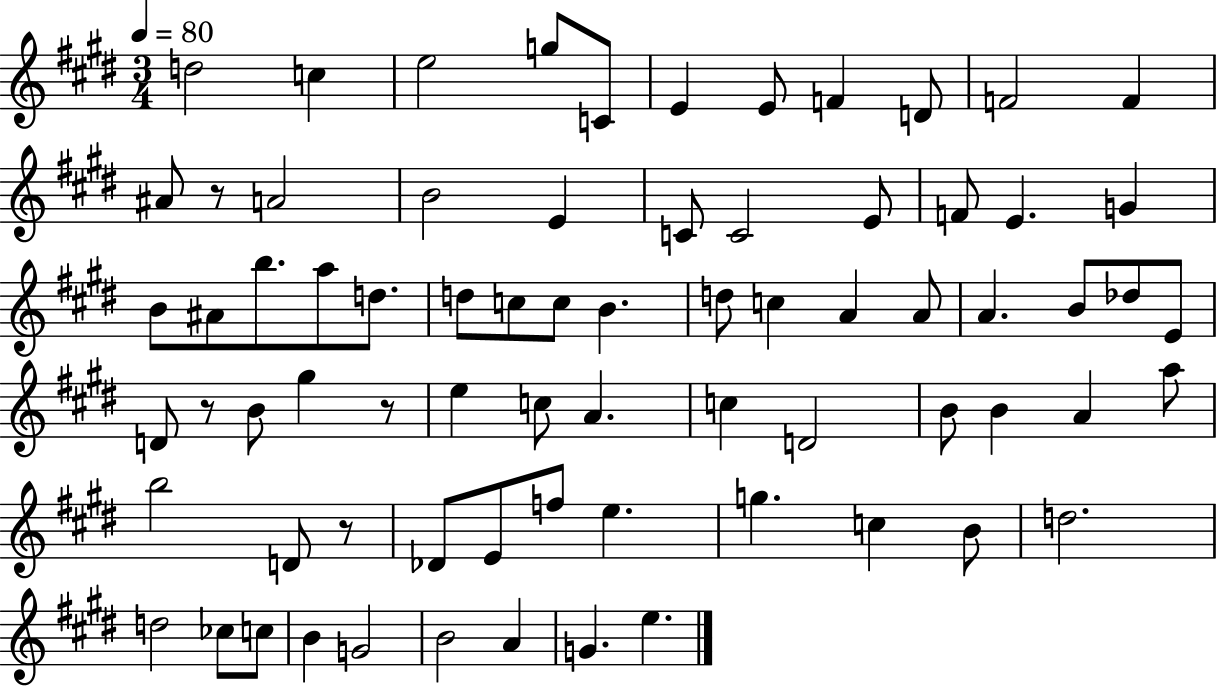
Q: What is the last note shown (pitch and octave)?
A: E5